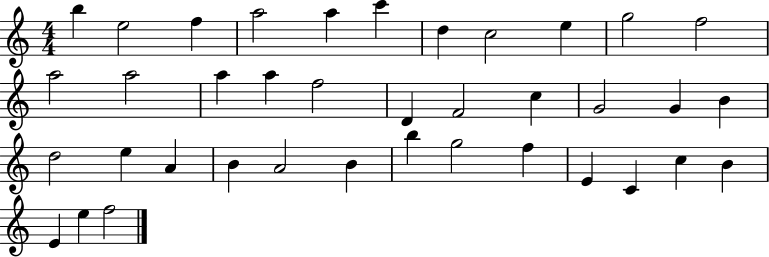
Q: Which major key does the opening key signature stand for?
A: C major